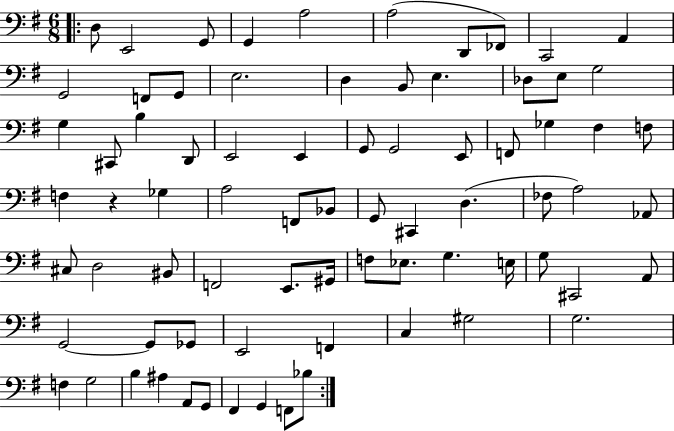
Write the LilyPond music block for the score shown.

{
  \clef bass
  \numericTimeSignature
  \time 6/8
  \key g \major
  \repeat volta 2 { \bar ".|:" d8 e,2 g,8 | g,4 a2 | a2( d,8 fes,8) | c,2 a,4 | \break g,2 f,8 g,8 | e2. | d4 b,8 e4. | des8 e8 g2 | \break g4 cis,8 b4 d,8 | e,2 e,4 | g,8 g,2 e,8 | f,8 ges4 fis4 f8 | \break f4 r4 ges4 | a2 f,8 bes,8 | g,8 cis,4 d4.( | fes8 a2) aes,8 | \break cis8 d2 bis,8 | f,2 e,8. gis,16 | f8 ees8. g4. e16 | g8 cis,2 a,8 | \break g,2~ g,8 ges,8 | e,2 f,4 | c4 gis2 | g2. | \break f4 g2 | b4 ais4 a,8 g,8 | fis,4 g,4 f,8 bes8 | }
}